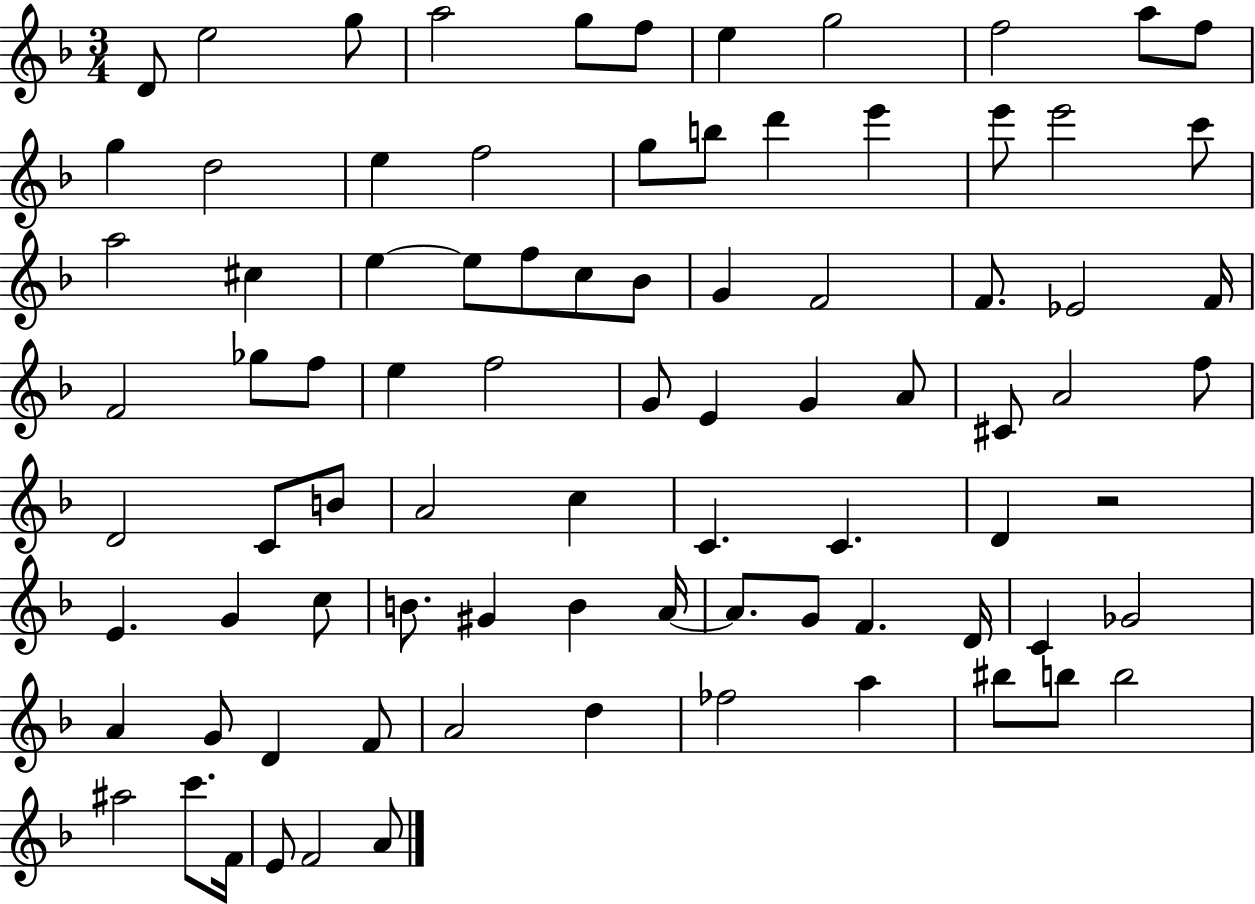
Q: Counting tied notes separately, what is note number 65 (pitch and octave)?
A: D4